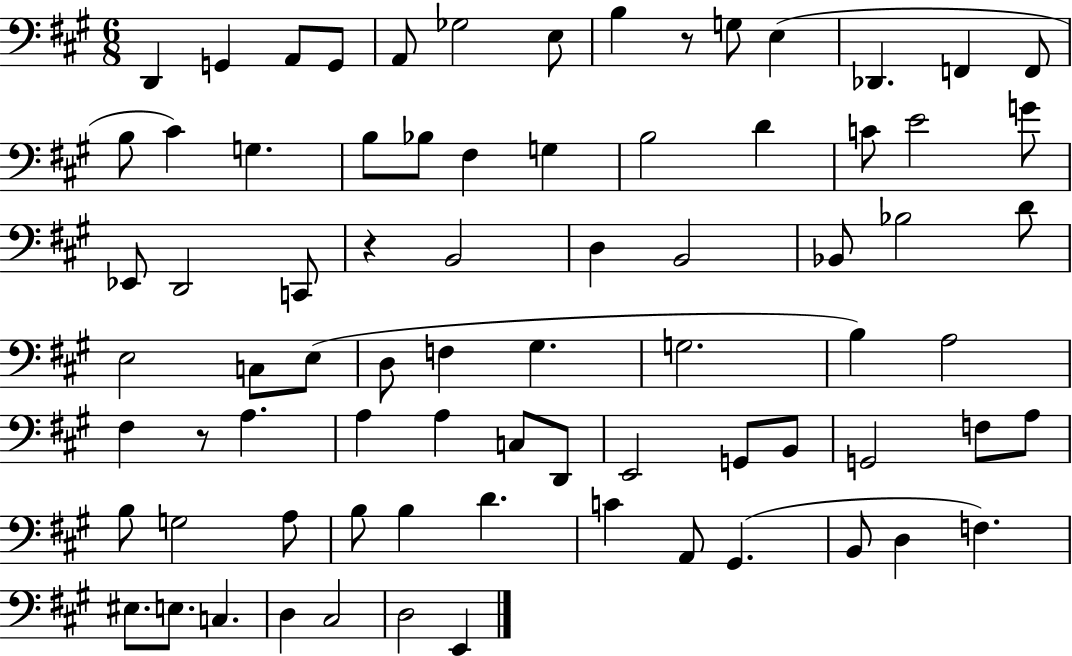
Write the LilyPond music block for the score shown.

{
  \clef bass
  \numericTimeSignature
  \time 6/8
  \key a \major
  d,4 g,4 a,8 g,8 | a,8 ges2 e8 | b4 r8 g8 e4( | des,4. f,4 f,8 | \break b8 cis'4) g4. | b8 bes8 fis4 g4 | b2 d'4 | c'8 e'2 g'8 | \break ees,8 d,2 c,8 | r4 b,2 | d4 b,2 | bes,8 bes2 d'8 | \break e2 c8 e8( | d8 f4 gis4. | g2. | b4) a2 | \break fis4 r8 a4. | a4 a4 c8 d,8 | e,2 g,8 b,8 | g,2 f8 a8 | \break b8 g2 a8 | b8 b4 d'4. | c'4 a,8 gis,4.( | b,8 d4 f4.) | \break eis8. e8. c4. | d4 cis2 | d2 e,4 | \bar "|."
}